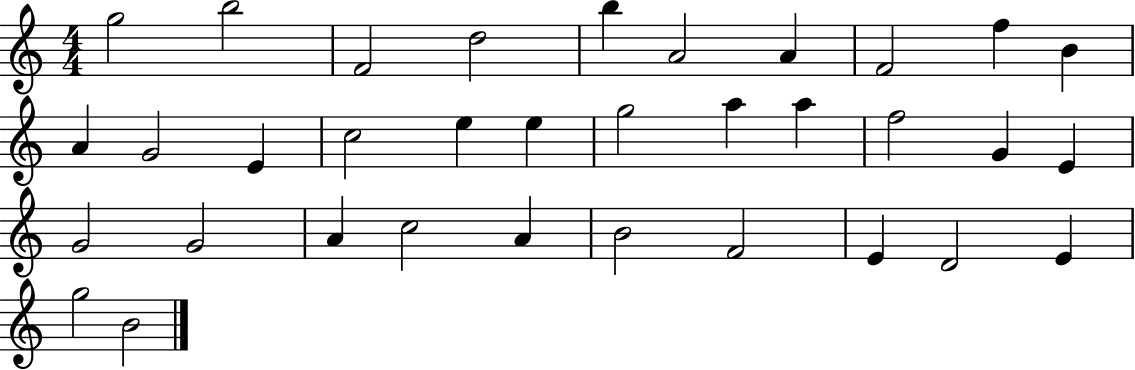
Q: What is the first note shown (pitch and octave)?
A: G5